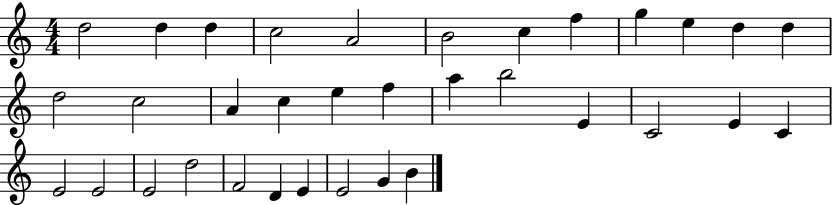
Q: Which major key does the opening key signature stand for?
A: C major